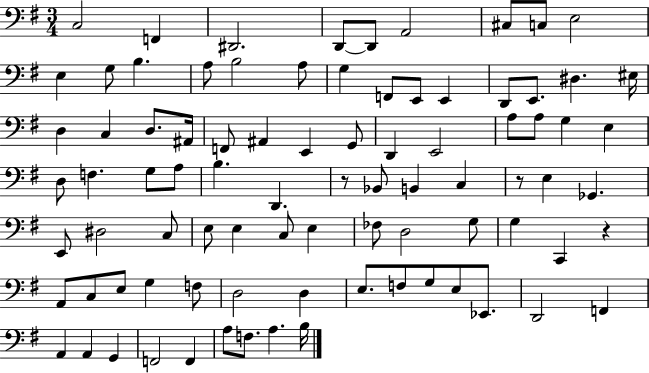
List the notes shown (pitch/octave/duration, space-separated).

C3/h F2/q D#2/h. D2/e D2/e A2/h C#3/e C3/e E3/h E3/q G3/e B3/q. A3/e B3/h A3/e G3/q F2/e E2/e E2/q D2/e E2/e. D#3/q. E#3/s D3/q C3/q D3/e. A#2/s F2/e A#2/q E2/q G2/e D2/q E2/h A3/e A3/e G3/q E3/q D3/e F3/q. G3/e A3/e B3/q. D2/q. R/e Bb2/e B2/q C3/q R/e E3/q Gb2/q. E2/e D#3/h C3/e E3/e E3/q C3/e E3/q Fb3/e D3/h G3/e G3/q C2/q R/q A2/e C3/e E3/e G3/q F3/e D3/h D3/q E3/e. F3/e G3/e E3/e Eb2/e. D2/h F2/q A2/q A2/q G2/q F2/h F2/q A3/e F3/e. A3/q. B3/s